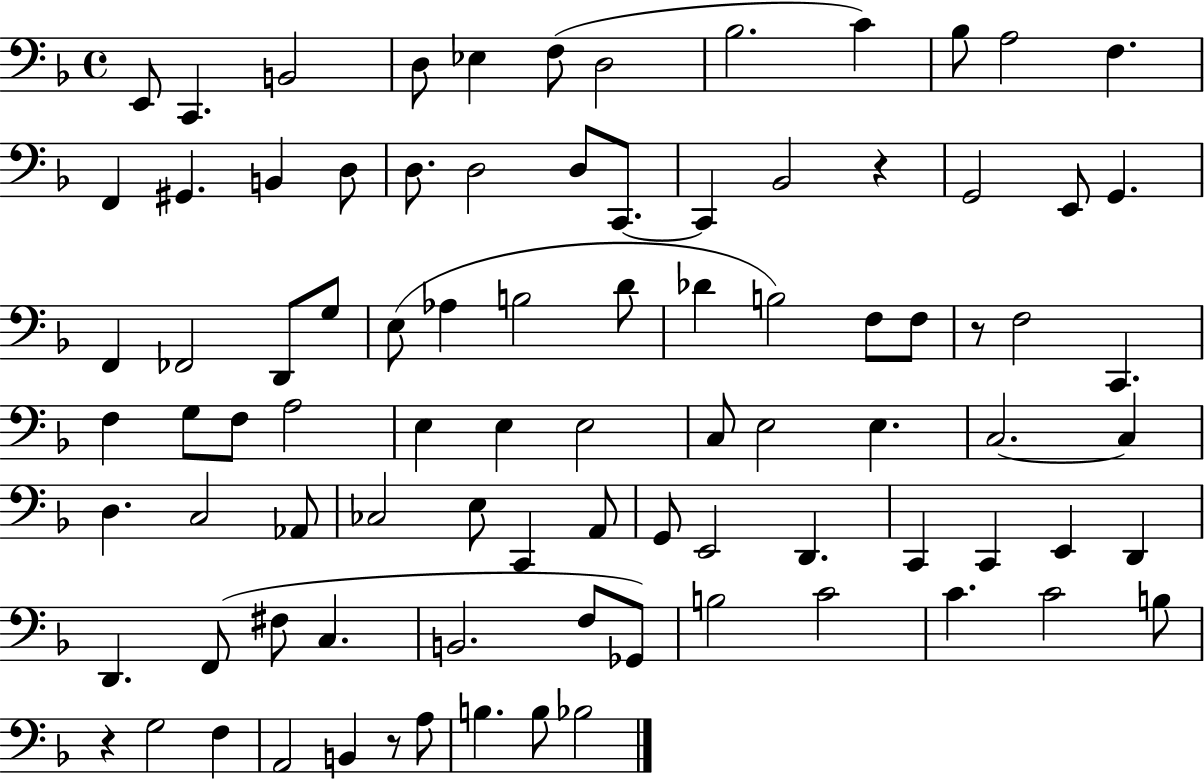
{
  \clef bass
  \time 4/4
  \defaultTimeSignature
  \key f \major
  e,8 c,4. b,2 | d8 ees4 f8( d2 | bes2. c'4) | bes8 a2 f4. | \break f,4 gis,4. b,4 d8 | d8. d2 d8 c,8.~ | c,4 bes,2 r4 | g,2 e,8 g,4. | \break f,4 fes,2 d,8 g8 | e8( aes4 b2 d'8 | des'4 b2) f8 f8 | r8 f2 c,4. | \break f4 g8 f8 a2 | e4 e4 e2 | c8 e2 e4. | c2.~ c4 | \break d4. c2 aes,8 | ces2 e8 c,4 a,8 | g,8 e,2 d,4. | c,4 c,4 e,4 d,4 | \break d,4. f,8( fis8 c4. | b,2. f8 ges,8) | b2 c'2 | c'4. c'2 b8 | \break r4 g2 f4 | a,2 b,4 r8 a8 | b4. b8 bes2 | \bar "|."
}